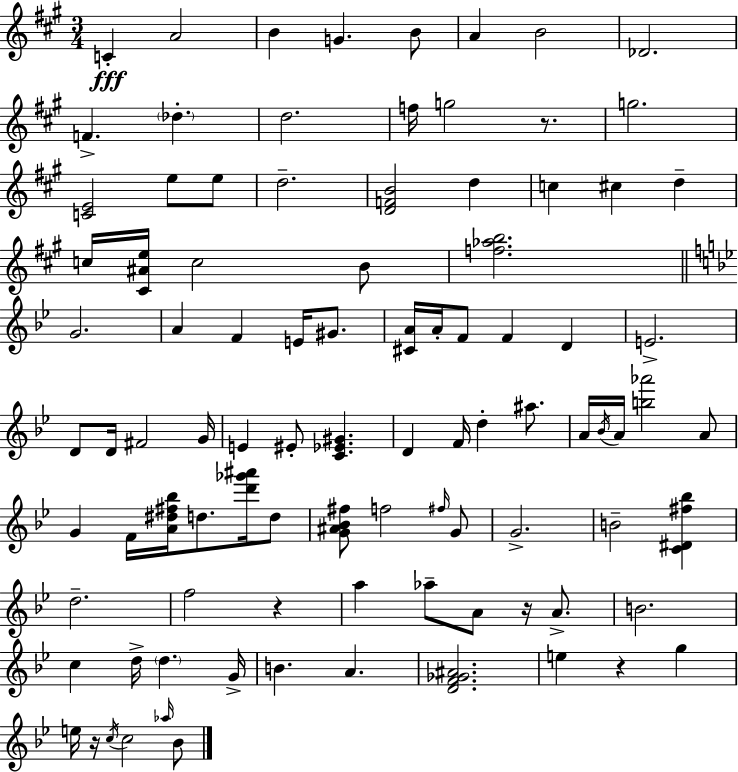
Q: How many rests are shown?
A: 5